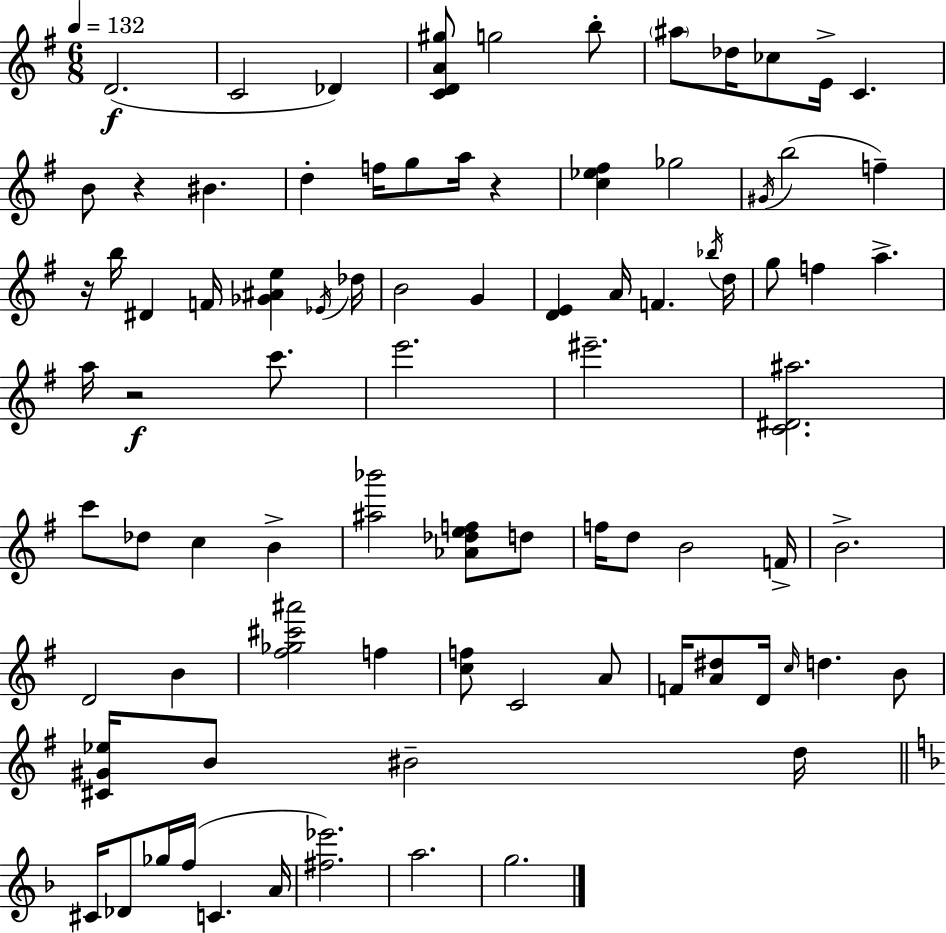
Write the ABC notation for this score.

X:1
T:
M:6/8
L:1/8
Q:1/4=132
K:G
(!f!D6 | C4 _D2) | [CDA^g] =g4 .b | ^a _d/2 _c !accent!E/2 =C3 |
B z2 ^B3 | .d2 =f/2 g a/2 z2 | [c_ef]2 _g4 | {/^G/2} (b4 !tenuto!=f2) |
z/2 b/2 ^D2 =F/2 [_G^Ae]2 {/_E/2} _d/2 | B4 G2 | [DE]2 A/2 =F3 {/_b/2} d/2 | g =f2 !accent!a3 |
a/2 !f!z4 c'3/2 | e'6 | !tenuto!^e'6 | [C^D^a]6 |
c' _d c2 !accent!B2 | [^a_b']4 [_A_de=f] =d | =f/2 d B4 !accent!=F/2 | !accent!B6 |
D4 B2 | [f_g^c'^a']4 =f2 | [c=f] C4 A | =F/2 [A^d] =D/2 {c/2} =d3 B |
[^C^G_e]/2 B !tenuto!^B4 d/2 ||
K:F
^C/2 _D _g/2 (f/2 =C3 A/2 | [^f_e']6) | a6 | g6 |]